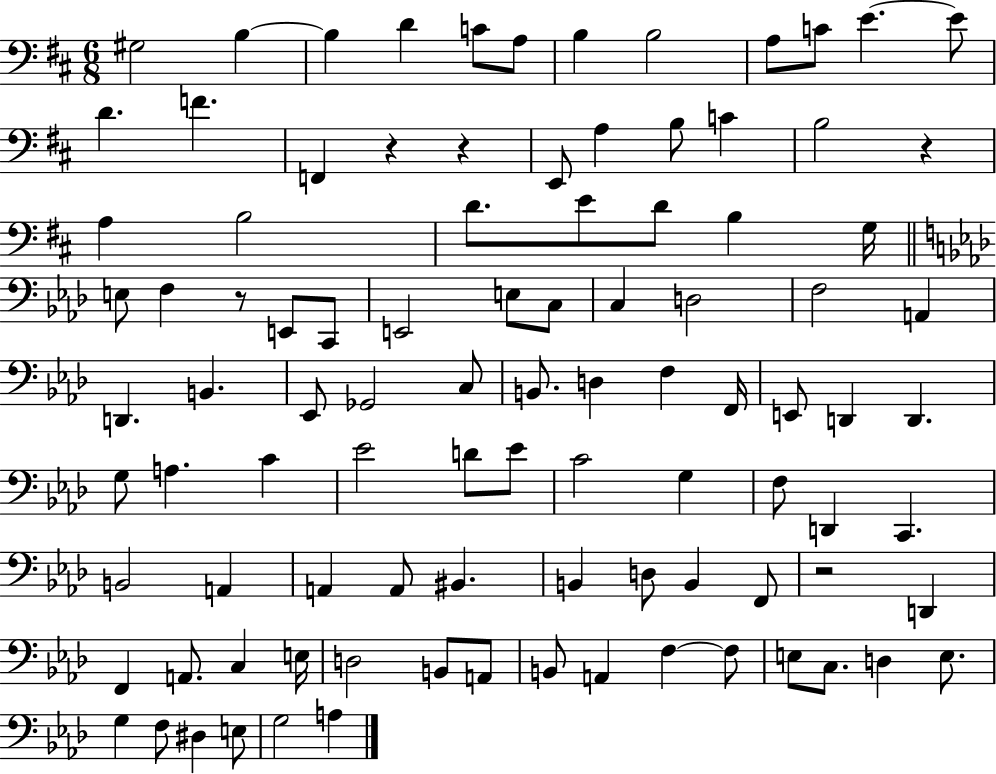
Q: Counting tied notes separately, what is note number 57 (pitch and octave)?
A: C4